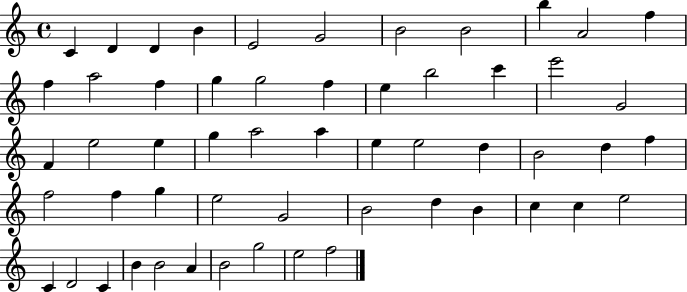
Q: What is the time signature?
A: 4/4